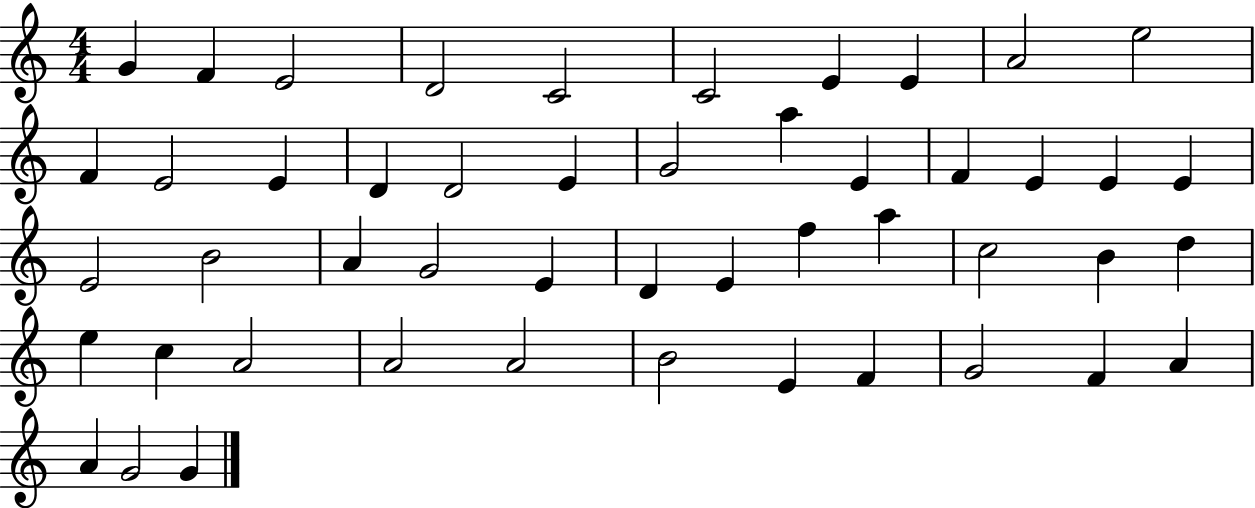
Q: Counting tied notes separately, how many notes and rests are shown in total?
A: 49